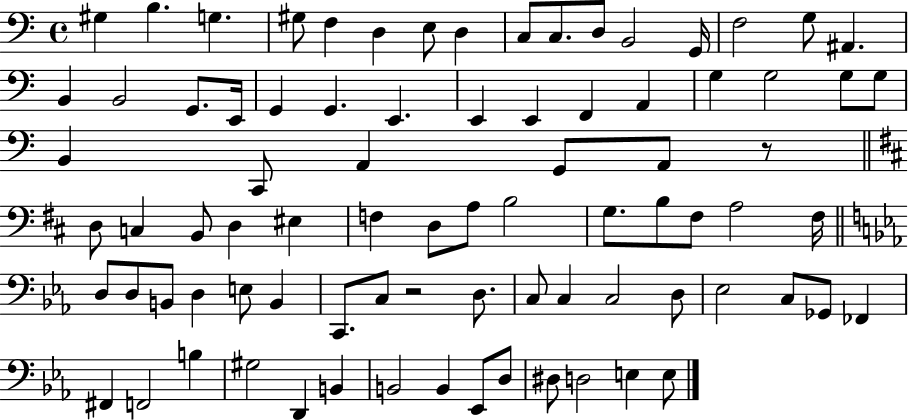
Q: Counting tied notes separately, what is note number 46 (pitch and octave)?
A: G3